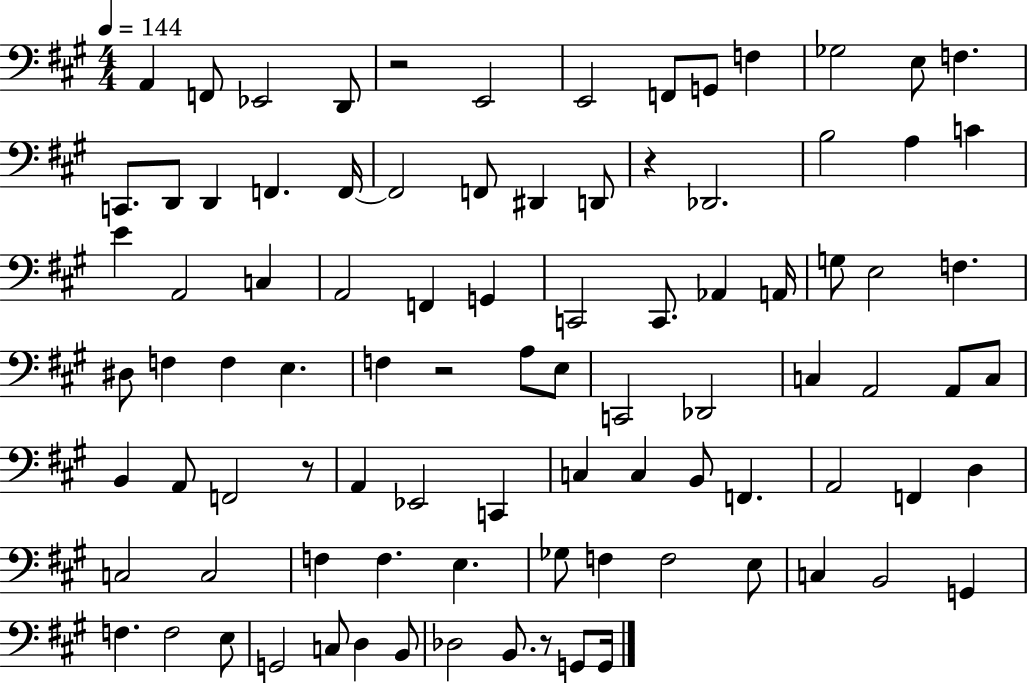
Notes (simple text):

A2/q F2/e Eb2/h D2/e R/h E2/h E2/h F2/e G2/e F3/q Gb3/h E3/e F3/q. C2/e. D2/e D2/q F2/q. F2/s F2/h F2/e D#2/q D2/e R/q Db2/h. B3/h A3/q C4/q E4/q A2/h C3/q A2/h F2/q G2/q C2/h C2/e. Ab2/q A2/s G3/e E3/h F3/q. D#3/e F3/q F3/q E3/q. F3/q R/h A3/e E3/e C2/h Db2/h C3/q A2/h A2/e C3/e B2/q A2/e F2/h R/e A2/q Eb2/h C2/q C3/q C3/q B2/e F2/q. A2/h F2/q D3/q C3/h C3/h F3/q F3/q. E3/q. Gb3/e F3/q F3/h E3/e C3/q B2/h G2/q F3/q. F3/h E3/e G2/h C3/e D3/q B2/e Db3/h B2/e. R/e G2/e G2/s